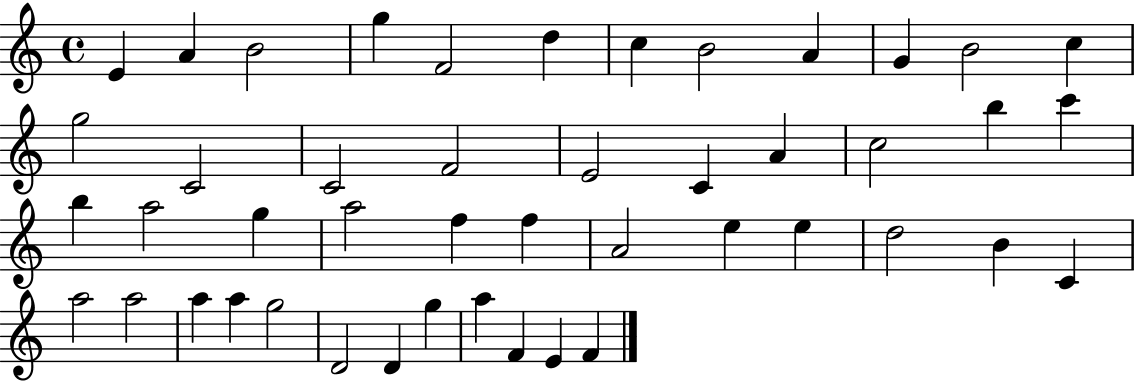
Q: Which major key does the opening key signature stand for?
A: C major